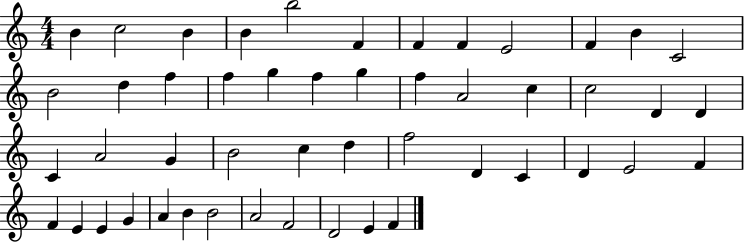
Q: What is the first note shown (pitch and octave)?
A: B4